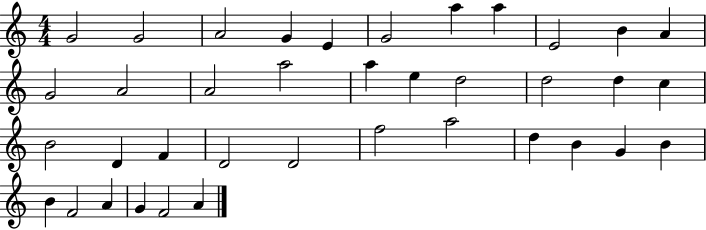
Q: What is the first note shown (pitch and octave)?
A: G4